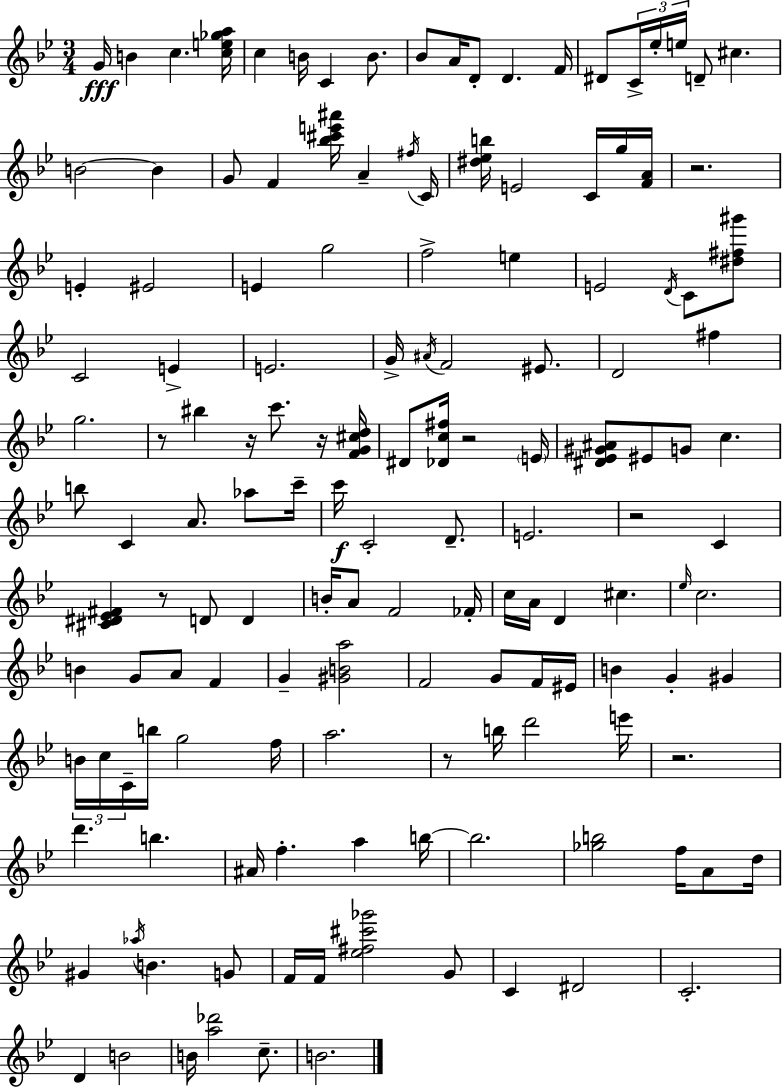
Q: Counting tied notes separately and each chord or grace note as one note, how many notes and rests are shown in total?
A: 145